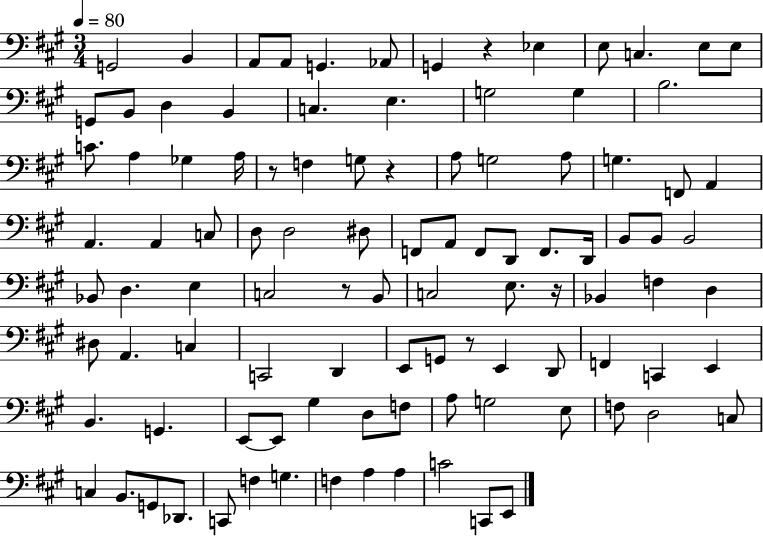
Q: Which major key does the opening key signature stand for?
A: A major